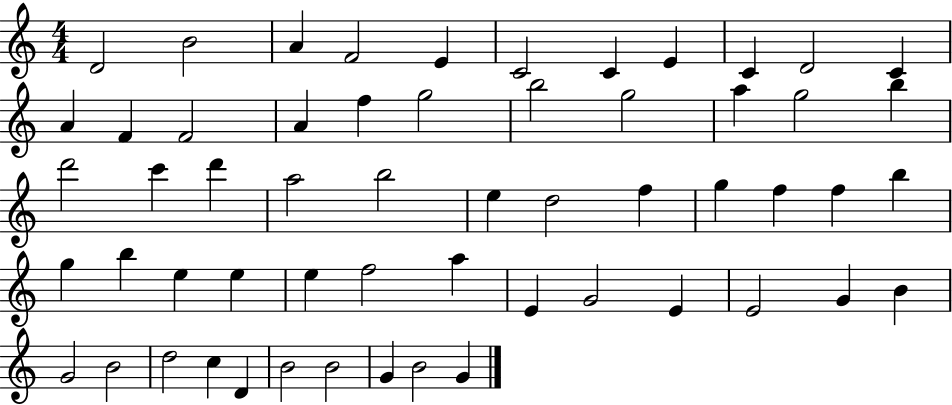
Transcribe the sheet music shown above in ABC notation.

X:1
T:
M:4/4
L:1/8
K:C
D4 B4 | A2 F4 E2 | C4 C2 E2 | C2 D4 C2 |
A2 F2 F4 | A2 f2 g4 | b4 g4 | a2 g4 b2 |
d'4 c'2 d'2 | a4 b4 | e2 d4 f2 | g2 f2 f2 b2 |
g2 b2 e2 e2 | e2 f4 a2 | E2 G4 E2 | E4 G2 B2 |
G4 B4 | d4 c2 D2 | B4 B4 | G2 B4 G2 |]